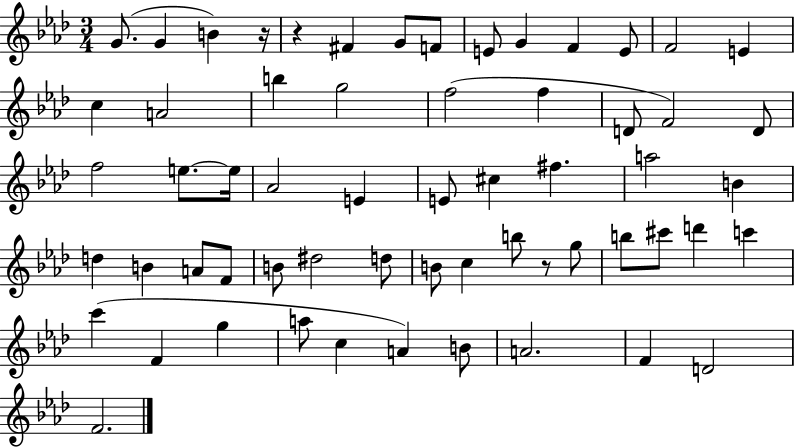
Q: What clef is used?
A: treble